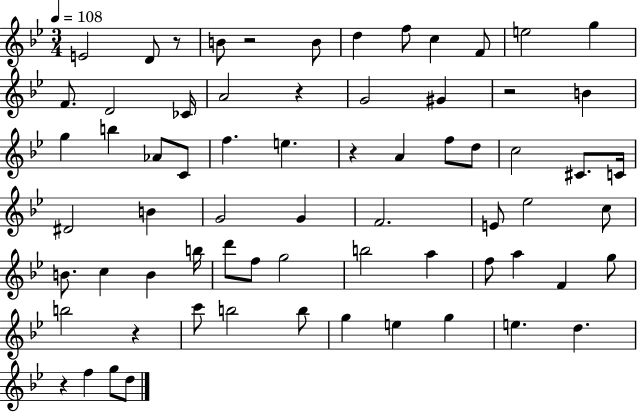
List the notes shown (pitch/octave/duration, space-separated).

E4/h D4/e R/e B4/e R/h B4/e D5/q F5/e C5/q F4/e E5/h G5/q F4/e. D4/h Cb4/s A4/h R/q G4/h G#4/q R/h B4/q G5/q B5/q Ab4/e C4/e F5/q. E5/q. R/q A4/q F5/e D5/e C5/h C#4/e. C4/s D#4/h B4/q G4/h G4/q F4/h. E4/e Eb5/h C5/e B4/e. C5/q B4/q B5/s D6/e F5/e G5/h B5/h A5/q F5/e A5/q F4/q G5/e B5/h R/q C6/e B5/h B5/e G5/q E5/q G5/q E5/q. D5/q. R/q F5/q G5/e D5/e